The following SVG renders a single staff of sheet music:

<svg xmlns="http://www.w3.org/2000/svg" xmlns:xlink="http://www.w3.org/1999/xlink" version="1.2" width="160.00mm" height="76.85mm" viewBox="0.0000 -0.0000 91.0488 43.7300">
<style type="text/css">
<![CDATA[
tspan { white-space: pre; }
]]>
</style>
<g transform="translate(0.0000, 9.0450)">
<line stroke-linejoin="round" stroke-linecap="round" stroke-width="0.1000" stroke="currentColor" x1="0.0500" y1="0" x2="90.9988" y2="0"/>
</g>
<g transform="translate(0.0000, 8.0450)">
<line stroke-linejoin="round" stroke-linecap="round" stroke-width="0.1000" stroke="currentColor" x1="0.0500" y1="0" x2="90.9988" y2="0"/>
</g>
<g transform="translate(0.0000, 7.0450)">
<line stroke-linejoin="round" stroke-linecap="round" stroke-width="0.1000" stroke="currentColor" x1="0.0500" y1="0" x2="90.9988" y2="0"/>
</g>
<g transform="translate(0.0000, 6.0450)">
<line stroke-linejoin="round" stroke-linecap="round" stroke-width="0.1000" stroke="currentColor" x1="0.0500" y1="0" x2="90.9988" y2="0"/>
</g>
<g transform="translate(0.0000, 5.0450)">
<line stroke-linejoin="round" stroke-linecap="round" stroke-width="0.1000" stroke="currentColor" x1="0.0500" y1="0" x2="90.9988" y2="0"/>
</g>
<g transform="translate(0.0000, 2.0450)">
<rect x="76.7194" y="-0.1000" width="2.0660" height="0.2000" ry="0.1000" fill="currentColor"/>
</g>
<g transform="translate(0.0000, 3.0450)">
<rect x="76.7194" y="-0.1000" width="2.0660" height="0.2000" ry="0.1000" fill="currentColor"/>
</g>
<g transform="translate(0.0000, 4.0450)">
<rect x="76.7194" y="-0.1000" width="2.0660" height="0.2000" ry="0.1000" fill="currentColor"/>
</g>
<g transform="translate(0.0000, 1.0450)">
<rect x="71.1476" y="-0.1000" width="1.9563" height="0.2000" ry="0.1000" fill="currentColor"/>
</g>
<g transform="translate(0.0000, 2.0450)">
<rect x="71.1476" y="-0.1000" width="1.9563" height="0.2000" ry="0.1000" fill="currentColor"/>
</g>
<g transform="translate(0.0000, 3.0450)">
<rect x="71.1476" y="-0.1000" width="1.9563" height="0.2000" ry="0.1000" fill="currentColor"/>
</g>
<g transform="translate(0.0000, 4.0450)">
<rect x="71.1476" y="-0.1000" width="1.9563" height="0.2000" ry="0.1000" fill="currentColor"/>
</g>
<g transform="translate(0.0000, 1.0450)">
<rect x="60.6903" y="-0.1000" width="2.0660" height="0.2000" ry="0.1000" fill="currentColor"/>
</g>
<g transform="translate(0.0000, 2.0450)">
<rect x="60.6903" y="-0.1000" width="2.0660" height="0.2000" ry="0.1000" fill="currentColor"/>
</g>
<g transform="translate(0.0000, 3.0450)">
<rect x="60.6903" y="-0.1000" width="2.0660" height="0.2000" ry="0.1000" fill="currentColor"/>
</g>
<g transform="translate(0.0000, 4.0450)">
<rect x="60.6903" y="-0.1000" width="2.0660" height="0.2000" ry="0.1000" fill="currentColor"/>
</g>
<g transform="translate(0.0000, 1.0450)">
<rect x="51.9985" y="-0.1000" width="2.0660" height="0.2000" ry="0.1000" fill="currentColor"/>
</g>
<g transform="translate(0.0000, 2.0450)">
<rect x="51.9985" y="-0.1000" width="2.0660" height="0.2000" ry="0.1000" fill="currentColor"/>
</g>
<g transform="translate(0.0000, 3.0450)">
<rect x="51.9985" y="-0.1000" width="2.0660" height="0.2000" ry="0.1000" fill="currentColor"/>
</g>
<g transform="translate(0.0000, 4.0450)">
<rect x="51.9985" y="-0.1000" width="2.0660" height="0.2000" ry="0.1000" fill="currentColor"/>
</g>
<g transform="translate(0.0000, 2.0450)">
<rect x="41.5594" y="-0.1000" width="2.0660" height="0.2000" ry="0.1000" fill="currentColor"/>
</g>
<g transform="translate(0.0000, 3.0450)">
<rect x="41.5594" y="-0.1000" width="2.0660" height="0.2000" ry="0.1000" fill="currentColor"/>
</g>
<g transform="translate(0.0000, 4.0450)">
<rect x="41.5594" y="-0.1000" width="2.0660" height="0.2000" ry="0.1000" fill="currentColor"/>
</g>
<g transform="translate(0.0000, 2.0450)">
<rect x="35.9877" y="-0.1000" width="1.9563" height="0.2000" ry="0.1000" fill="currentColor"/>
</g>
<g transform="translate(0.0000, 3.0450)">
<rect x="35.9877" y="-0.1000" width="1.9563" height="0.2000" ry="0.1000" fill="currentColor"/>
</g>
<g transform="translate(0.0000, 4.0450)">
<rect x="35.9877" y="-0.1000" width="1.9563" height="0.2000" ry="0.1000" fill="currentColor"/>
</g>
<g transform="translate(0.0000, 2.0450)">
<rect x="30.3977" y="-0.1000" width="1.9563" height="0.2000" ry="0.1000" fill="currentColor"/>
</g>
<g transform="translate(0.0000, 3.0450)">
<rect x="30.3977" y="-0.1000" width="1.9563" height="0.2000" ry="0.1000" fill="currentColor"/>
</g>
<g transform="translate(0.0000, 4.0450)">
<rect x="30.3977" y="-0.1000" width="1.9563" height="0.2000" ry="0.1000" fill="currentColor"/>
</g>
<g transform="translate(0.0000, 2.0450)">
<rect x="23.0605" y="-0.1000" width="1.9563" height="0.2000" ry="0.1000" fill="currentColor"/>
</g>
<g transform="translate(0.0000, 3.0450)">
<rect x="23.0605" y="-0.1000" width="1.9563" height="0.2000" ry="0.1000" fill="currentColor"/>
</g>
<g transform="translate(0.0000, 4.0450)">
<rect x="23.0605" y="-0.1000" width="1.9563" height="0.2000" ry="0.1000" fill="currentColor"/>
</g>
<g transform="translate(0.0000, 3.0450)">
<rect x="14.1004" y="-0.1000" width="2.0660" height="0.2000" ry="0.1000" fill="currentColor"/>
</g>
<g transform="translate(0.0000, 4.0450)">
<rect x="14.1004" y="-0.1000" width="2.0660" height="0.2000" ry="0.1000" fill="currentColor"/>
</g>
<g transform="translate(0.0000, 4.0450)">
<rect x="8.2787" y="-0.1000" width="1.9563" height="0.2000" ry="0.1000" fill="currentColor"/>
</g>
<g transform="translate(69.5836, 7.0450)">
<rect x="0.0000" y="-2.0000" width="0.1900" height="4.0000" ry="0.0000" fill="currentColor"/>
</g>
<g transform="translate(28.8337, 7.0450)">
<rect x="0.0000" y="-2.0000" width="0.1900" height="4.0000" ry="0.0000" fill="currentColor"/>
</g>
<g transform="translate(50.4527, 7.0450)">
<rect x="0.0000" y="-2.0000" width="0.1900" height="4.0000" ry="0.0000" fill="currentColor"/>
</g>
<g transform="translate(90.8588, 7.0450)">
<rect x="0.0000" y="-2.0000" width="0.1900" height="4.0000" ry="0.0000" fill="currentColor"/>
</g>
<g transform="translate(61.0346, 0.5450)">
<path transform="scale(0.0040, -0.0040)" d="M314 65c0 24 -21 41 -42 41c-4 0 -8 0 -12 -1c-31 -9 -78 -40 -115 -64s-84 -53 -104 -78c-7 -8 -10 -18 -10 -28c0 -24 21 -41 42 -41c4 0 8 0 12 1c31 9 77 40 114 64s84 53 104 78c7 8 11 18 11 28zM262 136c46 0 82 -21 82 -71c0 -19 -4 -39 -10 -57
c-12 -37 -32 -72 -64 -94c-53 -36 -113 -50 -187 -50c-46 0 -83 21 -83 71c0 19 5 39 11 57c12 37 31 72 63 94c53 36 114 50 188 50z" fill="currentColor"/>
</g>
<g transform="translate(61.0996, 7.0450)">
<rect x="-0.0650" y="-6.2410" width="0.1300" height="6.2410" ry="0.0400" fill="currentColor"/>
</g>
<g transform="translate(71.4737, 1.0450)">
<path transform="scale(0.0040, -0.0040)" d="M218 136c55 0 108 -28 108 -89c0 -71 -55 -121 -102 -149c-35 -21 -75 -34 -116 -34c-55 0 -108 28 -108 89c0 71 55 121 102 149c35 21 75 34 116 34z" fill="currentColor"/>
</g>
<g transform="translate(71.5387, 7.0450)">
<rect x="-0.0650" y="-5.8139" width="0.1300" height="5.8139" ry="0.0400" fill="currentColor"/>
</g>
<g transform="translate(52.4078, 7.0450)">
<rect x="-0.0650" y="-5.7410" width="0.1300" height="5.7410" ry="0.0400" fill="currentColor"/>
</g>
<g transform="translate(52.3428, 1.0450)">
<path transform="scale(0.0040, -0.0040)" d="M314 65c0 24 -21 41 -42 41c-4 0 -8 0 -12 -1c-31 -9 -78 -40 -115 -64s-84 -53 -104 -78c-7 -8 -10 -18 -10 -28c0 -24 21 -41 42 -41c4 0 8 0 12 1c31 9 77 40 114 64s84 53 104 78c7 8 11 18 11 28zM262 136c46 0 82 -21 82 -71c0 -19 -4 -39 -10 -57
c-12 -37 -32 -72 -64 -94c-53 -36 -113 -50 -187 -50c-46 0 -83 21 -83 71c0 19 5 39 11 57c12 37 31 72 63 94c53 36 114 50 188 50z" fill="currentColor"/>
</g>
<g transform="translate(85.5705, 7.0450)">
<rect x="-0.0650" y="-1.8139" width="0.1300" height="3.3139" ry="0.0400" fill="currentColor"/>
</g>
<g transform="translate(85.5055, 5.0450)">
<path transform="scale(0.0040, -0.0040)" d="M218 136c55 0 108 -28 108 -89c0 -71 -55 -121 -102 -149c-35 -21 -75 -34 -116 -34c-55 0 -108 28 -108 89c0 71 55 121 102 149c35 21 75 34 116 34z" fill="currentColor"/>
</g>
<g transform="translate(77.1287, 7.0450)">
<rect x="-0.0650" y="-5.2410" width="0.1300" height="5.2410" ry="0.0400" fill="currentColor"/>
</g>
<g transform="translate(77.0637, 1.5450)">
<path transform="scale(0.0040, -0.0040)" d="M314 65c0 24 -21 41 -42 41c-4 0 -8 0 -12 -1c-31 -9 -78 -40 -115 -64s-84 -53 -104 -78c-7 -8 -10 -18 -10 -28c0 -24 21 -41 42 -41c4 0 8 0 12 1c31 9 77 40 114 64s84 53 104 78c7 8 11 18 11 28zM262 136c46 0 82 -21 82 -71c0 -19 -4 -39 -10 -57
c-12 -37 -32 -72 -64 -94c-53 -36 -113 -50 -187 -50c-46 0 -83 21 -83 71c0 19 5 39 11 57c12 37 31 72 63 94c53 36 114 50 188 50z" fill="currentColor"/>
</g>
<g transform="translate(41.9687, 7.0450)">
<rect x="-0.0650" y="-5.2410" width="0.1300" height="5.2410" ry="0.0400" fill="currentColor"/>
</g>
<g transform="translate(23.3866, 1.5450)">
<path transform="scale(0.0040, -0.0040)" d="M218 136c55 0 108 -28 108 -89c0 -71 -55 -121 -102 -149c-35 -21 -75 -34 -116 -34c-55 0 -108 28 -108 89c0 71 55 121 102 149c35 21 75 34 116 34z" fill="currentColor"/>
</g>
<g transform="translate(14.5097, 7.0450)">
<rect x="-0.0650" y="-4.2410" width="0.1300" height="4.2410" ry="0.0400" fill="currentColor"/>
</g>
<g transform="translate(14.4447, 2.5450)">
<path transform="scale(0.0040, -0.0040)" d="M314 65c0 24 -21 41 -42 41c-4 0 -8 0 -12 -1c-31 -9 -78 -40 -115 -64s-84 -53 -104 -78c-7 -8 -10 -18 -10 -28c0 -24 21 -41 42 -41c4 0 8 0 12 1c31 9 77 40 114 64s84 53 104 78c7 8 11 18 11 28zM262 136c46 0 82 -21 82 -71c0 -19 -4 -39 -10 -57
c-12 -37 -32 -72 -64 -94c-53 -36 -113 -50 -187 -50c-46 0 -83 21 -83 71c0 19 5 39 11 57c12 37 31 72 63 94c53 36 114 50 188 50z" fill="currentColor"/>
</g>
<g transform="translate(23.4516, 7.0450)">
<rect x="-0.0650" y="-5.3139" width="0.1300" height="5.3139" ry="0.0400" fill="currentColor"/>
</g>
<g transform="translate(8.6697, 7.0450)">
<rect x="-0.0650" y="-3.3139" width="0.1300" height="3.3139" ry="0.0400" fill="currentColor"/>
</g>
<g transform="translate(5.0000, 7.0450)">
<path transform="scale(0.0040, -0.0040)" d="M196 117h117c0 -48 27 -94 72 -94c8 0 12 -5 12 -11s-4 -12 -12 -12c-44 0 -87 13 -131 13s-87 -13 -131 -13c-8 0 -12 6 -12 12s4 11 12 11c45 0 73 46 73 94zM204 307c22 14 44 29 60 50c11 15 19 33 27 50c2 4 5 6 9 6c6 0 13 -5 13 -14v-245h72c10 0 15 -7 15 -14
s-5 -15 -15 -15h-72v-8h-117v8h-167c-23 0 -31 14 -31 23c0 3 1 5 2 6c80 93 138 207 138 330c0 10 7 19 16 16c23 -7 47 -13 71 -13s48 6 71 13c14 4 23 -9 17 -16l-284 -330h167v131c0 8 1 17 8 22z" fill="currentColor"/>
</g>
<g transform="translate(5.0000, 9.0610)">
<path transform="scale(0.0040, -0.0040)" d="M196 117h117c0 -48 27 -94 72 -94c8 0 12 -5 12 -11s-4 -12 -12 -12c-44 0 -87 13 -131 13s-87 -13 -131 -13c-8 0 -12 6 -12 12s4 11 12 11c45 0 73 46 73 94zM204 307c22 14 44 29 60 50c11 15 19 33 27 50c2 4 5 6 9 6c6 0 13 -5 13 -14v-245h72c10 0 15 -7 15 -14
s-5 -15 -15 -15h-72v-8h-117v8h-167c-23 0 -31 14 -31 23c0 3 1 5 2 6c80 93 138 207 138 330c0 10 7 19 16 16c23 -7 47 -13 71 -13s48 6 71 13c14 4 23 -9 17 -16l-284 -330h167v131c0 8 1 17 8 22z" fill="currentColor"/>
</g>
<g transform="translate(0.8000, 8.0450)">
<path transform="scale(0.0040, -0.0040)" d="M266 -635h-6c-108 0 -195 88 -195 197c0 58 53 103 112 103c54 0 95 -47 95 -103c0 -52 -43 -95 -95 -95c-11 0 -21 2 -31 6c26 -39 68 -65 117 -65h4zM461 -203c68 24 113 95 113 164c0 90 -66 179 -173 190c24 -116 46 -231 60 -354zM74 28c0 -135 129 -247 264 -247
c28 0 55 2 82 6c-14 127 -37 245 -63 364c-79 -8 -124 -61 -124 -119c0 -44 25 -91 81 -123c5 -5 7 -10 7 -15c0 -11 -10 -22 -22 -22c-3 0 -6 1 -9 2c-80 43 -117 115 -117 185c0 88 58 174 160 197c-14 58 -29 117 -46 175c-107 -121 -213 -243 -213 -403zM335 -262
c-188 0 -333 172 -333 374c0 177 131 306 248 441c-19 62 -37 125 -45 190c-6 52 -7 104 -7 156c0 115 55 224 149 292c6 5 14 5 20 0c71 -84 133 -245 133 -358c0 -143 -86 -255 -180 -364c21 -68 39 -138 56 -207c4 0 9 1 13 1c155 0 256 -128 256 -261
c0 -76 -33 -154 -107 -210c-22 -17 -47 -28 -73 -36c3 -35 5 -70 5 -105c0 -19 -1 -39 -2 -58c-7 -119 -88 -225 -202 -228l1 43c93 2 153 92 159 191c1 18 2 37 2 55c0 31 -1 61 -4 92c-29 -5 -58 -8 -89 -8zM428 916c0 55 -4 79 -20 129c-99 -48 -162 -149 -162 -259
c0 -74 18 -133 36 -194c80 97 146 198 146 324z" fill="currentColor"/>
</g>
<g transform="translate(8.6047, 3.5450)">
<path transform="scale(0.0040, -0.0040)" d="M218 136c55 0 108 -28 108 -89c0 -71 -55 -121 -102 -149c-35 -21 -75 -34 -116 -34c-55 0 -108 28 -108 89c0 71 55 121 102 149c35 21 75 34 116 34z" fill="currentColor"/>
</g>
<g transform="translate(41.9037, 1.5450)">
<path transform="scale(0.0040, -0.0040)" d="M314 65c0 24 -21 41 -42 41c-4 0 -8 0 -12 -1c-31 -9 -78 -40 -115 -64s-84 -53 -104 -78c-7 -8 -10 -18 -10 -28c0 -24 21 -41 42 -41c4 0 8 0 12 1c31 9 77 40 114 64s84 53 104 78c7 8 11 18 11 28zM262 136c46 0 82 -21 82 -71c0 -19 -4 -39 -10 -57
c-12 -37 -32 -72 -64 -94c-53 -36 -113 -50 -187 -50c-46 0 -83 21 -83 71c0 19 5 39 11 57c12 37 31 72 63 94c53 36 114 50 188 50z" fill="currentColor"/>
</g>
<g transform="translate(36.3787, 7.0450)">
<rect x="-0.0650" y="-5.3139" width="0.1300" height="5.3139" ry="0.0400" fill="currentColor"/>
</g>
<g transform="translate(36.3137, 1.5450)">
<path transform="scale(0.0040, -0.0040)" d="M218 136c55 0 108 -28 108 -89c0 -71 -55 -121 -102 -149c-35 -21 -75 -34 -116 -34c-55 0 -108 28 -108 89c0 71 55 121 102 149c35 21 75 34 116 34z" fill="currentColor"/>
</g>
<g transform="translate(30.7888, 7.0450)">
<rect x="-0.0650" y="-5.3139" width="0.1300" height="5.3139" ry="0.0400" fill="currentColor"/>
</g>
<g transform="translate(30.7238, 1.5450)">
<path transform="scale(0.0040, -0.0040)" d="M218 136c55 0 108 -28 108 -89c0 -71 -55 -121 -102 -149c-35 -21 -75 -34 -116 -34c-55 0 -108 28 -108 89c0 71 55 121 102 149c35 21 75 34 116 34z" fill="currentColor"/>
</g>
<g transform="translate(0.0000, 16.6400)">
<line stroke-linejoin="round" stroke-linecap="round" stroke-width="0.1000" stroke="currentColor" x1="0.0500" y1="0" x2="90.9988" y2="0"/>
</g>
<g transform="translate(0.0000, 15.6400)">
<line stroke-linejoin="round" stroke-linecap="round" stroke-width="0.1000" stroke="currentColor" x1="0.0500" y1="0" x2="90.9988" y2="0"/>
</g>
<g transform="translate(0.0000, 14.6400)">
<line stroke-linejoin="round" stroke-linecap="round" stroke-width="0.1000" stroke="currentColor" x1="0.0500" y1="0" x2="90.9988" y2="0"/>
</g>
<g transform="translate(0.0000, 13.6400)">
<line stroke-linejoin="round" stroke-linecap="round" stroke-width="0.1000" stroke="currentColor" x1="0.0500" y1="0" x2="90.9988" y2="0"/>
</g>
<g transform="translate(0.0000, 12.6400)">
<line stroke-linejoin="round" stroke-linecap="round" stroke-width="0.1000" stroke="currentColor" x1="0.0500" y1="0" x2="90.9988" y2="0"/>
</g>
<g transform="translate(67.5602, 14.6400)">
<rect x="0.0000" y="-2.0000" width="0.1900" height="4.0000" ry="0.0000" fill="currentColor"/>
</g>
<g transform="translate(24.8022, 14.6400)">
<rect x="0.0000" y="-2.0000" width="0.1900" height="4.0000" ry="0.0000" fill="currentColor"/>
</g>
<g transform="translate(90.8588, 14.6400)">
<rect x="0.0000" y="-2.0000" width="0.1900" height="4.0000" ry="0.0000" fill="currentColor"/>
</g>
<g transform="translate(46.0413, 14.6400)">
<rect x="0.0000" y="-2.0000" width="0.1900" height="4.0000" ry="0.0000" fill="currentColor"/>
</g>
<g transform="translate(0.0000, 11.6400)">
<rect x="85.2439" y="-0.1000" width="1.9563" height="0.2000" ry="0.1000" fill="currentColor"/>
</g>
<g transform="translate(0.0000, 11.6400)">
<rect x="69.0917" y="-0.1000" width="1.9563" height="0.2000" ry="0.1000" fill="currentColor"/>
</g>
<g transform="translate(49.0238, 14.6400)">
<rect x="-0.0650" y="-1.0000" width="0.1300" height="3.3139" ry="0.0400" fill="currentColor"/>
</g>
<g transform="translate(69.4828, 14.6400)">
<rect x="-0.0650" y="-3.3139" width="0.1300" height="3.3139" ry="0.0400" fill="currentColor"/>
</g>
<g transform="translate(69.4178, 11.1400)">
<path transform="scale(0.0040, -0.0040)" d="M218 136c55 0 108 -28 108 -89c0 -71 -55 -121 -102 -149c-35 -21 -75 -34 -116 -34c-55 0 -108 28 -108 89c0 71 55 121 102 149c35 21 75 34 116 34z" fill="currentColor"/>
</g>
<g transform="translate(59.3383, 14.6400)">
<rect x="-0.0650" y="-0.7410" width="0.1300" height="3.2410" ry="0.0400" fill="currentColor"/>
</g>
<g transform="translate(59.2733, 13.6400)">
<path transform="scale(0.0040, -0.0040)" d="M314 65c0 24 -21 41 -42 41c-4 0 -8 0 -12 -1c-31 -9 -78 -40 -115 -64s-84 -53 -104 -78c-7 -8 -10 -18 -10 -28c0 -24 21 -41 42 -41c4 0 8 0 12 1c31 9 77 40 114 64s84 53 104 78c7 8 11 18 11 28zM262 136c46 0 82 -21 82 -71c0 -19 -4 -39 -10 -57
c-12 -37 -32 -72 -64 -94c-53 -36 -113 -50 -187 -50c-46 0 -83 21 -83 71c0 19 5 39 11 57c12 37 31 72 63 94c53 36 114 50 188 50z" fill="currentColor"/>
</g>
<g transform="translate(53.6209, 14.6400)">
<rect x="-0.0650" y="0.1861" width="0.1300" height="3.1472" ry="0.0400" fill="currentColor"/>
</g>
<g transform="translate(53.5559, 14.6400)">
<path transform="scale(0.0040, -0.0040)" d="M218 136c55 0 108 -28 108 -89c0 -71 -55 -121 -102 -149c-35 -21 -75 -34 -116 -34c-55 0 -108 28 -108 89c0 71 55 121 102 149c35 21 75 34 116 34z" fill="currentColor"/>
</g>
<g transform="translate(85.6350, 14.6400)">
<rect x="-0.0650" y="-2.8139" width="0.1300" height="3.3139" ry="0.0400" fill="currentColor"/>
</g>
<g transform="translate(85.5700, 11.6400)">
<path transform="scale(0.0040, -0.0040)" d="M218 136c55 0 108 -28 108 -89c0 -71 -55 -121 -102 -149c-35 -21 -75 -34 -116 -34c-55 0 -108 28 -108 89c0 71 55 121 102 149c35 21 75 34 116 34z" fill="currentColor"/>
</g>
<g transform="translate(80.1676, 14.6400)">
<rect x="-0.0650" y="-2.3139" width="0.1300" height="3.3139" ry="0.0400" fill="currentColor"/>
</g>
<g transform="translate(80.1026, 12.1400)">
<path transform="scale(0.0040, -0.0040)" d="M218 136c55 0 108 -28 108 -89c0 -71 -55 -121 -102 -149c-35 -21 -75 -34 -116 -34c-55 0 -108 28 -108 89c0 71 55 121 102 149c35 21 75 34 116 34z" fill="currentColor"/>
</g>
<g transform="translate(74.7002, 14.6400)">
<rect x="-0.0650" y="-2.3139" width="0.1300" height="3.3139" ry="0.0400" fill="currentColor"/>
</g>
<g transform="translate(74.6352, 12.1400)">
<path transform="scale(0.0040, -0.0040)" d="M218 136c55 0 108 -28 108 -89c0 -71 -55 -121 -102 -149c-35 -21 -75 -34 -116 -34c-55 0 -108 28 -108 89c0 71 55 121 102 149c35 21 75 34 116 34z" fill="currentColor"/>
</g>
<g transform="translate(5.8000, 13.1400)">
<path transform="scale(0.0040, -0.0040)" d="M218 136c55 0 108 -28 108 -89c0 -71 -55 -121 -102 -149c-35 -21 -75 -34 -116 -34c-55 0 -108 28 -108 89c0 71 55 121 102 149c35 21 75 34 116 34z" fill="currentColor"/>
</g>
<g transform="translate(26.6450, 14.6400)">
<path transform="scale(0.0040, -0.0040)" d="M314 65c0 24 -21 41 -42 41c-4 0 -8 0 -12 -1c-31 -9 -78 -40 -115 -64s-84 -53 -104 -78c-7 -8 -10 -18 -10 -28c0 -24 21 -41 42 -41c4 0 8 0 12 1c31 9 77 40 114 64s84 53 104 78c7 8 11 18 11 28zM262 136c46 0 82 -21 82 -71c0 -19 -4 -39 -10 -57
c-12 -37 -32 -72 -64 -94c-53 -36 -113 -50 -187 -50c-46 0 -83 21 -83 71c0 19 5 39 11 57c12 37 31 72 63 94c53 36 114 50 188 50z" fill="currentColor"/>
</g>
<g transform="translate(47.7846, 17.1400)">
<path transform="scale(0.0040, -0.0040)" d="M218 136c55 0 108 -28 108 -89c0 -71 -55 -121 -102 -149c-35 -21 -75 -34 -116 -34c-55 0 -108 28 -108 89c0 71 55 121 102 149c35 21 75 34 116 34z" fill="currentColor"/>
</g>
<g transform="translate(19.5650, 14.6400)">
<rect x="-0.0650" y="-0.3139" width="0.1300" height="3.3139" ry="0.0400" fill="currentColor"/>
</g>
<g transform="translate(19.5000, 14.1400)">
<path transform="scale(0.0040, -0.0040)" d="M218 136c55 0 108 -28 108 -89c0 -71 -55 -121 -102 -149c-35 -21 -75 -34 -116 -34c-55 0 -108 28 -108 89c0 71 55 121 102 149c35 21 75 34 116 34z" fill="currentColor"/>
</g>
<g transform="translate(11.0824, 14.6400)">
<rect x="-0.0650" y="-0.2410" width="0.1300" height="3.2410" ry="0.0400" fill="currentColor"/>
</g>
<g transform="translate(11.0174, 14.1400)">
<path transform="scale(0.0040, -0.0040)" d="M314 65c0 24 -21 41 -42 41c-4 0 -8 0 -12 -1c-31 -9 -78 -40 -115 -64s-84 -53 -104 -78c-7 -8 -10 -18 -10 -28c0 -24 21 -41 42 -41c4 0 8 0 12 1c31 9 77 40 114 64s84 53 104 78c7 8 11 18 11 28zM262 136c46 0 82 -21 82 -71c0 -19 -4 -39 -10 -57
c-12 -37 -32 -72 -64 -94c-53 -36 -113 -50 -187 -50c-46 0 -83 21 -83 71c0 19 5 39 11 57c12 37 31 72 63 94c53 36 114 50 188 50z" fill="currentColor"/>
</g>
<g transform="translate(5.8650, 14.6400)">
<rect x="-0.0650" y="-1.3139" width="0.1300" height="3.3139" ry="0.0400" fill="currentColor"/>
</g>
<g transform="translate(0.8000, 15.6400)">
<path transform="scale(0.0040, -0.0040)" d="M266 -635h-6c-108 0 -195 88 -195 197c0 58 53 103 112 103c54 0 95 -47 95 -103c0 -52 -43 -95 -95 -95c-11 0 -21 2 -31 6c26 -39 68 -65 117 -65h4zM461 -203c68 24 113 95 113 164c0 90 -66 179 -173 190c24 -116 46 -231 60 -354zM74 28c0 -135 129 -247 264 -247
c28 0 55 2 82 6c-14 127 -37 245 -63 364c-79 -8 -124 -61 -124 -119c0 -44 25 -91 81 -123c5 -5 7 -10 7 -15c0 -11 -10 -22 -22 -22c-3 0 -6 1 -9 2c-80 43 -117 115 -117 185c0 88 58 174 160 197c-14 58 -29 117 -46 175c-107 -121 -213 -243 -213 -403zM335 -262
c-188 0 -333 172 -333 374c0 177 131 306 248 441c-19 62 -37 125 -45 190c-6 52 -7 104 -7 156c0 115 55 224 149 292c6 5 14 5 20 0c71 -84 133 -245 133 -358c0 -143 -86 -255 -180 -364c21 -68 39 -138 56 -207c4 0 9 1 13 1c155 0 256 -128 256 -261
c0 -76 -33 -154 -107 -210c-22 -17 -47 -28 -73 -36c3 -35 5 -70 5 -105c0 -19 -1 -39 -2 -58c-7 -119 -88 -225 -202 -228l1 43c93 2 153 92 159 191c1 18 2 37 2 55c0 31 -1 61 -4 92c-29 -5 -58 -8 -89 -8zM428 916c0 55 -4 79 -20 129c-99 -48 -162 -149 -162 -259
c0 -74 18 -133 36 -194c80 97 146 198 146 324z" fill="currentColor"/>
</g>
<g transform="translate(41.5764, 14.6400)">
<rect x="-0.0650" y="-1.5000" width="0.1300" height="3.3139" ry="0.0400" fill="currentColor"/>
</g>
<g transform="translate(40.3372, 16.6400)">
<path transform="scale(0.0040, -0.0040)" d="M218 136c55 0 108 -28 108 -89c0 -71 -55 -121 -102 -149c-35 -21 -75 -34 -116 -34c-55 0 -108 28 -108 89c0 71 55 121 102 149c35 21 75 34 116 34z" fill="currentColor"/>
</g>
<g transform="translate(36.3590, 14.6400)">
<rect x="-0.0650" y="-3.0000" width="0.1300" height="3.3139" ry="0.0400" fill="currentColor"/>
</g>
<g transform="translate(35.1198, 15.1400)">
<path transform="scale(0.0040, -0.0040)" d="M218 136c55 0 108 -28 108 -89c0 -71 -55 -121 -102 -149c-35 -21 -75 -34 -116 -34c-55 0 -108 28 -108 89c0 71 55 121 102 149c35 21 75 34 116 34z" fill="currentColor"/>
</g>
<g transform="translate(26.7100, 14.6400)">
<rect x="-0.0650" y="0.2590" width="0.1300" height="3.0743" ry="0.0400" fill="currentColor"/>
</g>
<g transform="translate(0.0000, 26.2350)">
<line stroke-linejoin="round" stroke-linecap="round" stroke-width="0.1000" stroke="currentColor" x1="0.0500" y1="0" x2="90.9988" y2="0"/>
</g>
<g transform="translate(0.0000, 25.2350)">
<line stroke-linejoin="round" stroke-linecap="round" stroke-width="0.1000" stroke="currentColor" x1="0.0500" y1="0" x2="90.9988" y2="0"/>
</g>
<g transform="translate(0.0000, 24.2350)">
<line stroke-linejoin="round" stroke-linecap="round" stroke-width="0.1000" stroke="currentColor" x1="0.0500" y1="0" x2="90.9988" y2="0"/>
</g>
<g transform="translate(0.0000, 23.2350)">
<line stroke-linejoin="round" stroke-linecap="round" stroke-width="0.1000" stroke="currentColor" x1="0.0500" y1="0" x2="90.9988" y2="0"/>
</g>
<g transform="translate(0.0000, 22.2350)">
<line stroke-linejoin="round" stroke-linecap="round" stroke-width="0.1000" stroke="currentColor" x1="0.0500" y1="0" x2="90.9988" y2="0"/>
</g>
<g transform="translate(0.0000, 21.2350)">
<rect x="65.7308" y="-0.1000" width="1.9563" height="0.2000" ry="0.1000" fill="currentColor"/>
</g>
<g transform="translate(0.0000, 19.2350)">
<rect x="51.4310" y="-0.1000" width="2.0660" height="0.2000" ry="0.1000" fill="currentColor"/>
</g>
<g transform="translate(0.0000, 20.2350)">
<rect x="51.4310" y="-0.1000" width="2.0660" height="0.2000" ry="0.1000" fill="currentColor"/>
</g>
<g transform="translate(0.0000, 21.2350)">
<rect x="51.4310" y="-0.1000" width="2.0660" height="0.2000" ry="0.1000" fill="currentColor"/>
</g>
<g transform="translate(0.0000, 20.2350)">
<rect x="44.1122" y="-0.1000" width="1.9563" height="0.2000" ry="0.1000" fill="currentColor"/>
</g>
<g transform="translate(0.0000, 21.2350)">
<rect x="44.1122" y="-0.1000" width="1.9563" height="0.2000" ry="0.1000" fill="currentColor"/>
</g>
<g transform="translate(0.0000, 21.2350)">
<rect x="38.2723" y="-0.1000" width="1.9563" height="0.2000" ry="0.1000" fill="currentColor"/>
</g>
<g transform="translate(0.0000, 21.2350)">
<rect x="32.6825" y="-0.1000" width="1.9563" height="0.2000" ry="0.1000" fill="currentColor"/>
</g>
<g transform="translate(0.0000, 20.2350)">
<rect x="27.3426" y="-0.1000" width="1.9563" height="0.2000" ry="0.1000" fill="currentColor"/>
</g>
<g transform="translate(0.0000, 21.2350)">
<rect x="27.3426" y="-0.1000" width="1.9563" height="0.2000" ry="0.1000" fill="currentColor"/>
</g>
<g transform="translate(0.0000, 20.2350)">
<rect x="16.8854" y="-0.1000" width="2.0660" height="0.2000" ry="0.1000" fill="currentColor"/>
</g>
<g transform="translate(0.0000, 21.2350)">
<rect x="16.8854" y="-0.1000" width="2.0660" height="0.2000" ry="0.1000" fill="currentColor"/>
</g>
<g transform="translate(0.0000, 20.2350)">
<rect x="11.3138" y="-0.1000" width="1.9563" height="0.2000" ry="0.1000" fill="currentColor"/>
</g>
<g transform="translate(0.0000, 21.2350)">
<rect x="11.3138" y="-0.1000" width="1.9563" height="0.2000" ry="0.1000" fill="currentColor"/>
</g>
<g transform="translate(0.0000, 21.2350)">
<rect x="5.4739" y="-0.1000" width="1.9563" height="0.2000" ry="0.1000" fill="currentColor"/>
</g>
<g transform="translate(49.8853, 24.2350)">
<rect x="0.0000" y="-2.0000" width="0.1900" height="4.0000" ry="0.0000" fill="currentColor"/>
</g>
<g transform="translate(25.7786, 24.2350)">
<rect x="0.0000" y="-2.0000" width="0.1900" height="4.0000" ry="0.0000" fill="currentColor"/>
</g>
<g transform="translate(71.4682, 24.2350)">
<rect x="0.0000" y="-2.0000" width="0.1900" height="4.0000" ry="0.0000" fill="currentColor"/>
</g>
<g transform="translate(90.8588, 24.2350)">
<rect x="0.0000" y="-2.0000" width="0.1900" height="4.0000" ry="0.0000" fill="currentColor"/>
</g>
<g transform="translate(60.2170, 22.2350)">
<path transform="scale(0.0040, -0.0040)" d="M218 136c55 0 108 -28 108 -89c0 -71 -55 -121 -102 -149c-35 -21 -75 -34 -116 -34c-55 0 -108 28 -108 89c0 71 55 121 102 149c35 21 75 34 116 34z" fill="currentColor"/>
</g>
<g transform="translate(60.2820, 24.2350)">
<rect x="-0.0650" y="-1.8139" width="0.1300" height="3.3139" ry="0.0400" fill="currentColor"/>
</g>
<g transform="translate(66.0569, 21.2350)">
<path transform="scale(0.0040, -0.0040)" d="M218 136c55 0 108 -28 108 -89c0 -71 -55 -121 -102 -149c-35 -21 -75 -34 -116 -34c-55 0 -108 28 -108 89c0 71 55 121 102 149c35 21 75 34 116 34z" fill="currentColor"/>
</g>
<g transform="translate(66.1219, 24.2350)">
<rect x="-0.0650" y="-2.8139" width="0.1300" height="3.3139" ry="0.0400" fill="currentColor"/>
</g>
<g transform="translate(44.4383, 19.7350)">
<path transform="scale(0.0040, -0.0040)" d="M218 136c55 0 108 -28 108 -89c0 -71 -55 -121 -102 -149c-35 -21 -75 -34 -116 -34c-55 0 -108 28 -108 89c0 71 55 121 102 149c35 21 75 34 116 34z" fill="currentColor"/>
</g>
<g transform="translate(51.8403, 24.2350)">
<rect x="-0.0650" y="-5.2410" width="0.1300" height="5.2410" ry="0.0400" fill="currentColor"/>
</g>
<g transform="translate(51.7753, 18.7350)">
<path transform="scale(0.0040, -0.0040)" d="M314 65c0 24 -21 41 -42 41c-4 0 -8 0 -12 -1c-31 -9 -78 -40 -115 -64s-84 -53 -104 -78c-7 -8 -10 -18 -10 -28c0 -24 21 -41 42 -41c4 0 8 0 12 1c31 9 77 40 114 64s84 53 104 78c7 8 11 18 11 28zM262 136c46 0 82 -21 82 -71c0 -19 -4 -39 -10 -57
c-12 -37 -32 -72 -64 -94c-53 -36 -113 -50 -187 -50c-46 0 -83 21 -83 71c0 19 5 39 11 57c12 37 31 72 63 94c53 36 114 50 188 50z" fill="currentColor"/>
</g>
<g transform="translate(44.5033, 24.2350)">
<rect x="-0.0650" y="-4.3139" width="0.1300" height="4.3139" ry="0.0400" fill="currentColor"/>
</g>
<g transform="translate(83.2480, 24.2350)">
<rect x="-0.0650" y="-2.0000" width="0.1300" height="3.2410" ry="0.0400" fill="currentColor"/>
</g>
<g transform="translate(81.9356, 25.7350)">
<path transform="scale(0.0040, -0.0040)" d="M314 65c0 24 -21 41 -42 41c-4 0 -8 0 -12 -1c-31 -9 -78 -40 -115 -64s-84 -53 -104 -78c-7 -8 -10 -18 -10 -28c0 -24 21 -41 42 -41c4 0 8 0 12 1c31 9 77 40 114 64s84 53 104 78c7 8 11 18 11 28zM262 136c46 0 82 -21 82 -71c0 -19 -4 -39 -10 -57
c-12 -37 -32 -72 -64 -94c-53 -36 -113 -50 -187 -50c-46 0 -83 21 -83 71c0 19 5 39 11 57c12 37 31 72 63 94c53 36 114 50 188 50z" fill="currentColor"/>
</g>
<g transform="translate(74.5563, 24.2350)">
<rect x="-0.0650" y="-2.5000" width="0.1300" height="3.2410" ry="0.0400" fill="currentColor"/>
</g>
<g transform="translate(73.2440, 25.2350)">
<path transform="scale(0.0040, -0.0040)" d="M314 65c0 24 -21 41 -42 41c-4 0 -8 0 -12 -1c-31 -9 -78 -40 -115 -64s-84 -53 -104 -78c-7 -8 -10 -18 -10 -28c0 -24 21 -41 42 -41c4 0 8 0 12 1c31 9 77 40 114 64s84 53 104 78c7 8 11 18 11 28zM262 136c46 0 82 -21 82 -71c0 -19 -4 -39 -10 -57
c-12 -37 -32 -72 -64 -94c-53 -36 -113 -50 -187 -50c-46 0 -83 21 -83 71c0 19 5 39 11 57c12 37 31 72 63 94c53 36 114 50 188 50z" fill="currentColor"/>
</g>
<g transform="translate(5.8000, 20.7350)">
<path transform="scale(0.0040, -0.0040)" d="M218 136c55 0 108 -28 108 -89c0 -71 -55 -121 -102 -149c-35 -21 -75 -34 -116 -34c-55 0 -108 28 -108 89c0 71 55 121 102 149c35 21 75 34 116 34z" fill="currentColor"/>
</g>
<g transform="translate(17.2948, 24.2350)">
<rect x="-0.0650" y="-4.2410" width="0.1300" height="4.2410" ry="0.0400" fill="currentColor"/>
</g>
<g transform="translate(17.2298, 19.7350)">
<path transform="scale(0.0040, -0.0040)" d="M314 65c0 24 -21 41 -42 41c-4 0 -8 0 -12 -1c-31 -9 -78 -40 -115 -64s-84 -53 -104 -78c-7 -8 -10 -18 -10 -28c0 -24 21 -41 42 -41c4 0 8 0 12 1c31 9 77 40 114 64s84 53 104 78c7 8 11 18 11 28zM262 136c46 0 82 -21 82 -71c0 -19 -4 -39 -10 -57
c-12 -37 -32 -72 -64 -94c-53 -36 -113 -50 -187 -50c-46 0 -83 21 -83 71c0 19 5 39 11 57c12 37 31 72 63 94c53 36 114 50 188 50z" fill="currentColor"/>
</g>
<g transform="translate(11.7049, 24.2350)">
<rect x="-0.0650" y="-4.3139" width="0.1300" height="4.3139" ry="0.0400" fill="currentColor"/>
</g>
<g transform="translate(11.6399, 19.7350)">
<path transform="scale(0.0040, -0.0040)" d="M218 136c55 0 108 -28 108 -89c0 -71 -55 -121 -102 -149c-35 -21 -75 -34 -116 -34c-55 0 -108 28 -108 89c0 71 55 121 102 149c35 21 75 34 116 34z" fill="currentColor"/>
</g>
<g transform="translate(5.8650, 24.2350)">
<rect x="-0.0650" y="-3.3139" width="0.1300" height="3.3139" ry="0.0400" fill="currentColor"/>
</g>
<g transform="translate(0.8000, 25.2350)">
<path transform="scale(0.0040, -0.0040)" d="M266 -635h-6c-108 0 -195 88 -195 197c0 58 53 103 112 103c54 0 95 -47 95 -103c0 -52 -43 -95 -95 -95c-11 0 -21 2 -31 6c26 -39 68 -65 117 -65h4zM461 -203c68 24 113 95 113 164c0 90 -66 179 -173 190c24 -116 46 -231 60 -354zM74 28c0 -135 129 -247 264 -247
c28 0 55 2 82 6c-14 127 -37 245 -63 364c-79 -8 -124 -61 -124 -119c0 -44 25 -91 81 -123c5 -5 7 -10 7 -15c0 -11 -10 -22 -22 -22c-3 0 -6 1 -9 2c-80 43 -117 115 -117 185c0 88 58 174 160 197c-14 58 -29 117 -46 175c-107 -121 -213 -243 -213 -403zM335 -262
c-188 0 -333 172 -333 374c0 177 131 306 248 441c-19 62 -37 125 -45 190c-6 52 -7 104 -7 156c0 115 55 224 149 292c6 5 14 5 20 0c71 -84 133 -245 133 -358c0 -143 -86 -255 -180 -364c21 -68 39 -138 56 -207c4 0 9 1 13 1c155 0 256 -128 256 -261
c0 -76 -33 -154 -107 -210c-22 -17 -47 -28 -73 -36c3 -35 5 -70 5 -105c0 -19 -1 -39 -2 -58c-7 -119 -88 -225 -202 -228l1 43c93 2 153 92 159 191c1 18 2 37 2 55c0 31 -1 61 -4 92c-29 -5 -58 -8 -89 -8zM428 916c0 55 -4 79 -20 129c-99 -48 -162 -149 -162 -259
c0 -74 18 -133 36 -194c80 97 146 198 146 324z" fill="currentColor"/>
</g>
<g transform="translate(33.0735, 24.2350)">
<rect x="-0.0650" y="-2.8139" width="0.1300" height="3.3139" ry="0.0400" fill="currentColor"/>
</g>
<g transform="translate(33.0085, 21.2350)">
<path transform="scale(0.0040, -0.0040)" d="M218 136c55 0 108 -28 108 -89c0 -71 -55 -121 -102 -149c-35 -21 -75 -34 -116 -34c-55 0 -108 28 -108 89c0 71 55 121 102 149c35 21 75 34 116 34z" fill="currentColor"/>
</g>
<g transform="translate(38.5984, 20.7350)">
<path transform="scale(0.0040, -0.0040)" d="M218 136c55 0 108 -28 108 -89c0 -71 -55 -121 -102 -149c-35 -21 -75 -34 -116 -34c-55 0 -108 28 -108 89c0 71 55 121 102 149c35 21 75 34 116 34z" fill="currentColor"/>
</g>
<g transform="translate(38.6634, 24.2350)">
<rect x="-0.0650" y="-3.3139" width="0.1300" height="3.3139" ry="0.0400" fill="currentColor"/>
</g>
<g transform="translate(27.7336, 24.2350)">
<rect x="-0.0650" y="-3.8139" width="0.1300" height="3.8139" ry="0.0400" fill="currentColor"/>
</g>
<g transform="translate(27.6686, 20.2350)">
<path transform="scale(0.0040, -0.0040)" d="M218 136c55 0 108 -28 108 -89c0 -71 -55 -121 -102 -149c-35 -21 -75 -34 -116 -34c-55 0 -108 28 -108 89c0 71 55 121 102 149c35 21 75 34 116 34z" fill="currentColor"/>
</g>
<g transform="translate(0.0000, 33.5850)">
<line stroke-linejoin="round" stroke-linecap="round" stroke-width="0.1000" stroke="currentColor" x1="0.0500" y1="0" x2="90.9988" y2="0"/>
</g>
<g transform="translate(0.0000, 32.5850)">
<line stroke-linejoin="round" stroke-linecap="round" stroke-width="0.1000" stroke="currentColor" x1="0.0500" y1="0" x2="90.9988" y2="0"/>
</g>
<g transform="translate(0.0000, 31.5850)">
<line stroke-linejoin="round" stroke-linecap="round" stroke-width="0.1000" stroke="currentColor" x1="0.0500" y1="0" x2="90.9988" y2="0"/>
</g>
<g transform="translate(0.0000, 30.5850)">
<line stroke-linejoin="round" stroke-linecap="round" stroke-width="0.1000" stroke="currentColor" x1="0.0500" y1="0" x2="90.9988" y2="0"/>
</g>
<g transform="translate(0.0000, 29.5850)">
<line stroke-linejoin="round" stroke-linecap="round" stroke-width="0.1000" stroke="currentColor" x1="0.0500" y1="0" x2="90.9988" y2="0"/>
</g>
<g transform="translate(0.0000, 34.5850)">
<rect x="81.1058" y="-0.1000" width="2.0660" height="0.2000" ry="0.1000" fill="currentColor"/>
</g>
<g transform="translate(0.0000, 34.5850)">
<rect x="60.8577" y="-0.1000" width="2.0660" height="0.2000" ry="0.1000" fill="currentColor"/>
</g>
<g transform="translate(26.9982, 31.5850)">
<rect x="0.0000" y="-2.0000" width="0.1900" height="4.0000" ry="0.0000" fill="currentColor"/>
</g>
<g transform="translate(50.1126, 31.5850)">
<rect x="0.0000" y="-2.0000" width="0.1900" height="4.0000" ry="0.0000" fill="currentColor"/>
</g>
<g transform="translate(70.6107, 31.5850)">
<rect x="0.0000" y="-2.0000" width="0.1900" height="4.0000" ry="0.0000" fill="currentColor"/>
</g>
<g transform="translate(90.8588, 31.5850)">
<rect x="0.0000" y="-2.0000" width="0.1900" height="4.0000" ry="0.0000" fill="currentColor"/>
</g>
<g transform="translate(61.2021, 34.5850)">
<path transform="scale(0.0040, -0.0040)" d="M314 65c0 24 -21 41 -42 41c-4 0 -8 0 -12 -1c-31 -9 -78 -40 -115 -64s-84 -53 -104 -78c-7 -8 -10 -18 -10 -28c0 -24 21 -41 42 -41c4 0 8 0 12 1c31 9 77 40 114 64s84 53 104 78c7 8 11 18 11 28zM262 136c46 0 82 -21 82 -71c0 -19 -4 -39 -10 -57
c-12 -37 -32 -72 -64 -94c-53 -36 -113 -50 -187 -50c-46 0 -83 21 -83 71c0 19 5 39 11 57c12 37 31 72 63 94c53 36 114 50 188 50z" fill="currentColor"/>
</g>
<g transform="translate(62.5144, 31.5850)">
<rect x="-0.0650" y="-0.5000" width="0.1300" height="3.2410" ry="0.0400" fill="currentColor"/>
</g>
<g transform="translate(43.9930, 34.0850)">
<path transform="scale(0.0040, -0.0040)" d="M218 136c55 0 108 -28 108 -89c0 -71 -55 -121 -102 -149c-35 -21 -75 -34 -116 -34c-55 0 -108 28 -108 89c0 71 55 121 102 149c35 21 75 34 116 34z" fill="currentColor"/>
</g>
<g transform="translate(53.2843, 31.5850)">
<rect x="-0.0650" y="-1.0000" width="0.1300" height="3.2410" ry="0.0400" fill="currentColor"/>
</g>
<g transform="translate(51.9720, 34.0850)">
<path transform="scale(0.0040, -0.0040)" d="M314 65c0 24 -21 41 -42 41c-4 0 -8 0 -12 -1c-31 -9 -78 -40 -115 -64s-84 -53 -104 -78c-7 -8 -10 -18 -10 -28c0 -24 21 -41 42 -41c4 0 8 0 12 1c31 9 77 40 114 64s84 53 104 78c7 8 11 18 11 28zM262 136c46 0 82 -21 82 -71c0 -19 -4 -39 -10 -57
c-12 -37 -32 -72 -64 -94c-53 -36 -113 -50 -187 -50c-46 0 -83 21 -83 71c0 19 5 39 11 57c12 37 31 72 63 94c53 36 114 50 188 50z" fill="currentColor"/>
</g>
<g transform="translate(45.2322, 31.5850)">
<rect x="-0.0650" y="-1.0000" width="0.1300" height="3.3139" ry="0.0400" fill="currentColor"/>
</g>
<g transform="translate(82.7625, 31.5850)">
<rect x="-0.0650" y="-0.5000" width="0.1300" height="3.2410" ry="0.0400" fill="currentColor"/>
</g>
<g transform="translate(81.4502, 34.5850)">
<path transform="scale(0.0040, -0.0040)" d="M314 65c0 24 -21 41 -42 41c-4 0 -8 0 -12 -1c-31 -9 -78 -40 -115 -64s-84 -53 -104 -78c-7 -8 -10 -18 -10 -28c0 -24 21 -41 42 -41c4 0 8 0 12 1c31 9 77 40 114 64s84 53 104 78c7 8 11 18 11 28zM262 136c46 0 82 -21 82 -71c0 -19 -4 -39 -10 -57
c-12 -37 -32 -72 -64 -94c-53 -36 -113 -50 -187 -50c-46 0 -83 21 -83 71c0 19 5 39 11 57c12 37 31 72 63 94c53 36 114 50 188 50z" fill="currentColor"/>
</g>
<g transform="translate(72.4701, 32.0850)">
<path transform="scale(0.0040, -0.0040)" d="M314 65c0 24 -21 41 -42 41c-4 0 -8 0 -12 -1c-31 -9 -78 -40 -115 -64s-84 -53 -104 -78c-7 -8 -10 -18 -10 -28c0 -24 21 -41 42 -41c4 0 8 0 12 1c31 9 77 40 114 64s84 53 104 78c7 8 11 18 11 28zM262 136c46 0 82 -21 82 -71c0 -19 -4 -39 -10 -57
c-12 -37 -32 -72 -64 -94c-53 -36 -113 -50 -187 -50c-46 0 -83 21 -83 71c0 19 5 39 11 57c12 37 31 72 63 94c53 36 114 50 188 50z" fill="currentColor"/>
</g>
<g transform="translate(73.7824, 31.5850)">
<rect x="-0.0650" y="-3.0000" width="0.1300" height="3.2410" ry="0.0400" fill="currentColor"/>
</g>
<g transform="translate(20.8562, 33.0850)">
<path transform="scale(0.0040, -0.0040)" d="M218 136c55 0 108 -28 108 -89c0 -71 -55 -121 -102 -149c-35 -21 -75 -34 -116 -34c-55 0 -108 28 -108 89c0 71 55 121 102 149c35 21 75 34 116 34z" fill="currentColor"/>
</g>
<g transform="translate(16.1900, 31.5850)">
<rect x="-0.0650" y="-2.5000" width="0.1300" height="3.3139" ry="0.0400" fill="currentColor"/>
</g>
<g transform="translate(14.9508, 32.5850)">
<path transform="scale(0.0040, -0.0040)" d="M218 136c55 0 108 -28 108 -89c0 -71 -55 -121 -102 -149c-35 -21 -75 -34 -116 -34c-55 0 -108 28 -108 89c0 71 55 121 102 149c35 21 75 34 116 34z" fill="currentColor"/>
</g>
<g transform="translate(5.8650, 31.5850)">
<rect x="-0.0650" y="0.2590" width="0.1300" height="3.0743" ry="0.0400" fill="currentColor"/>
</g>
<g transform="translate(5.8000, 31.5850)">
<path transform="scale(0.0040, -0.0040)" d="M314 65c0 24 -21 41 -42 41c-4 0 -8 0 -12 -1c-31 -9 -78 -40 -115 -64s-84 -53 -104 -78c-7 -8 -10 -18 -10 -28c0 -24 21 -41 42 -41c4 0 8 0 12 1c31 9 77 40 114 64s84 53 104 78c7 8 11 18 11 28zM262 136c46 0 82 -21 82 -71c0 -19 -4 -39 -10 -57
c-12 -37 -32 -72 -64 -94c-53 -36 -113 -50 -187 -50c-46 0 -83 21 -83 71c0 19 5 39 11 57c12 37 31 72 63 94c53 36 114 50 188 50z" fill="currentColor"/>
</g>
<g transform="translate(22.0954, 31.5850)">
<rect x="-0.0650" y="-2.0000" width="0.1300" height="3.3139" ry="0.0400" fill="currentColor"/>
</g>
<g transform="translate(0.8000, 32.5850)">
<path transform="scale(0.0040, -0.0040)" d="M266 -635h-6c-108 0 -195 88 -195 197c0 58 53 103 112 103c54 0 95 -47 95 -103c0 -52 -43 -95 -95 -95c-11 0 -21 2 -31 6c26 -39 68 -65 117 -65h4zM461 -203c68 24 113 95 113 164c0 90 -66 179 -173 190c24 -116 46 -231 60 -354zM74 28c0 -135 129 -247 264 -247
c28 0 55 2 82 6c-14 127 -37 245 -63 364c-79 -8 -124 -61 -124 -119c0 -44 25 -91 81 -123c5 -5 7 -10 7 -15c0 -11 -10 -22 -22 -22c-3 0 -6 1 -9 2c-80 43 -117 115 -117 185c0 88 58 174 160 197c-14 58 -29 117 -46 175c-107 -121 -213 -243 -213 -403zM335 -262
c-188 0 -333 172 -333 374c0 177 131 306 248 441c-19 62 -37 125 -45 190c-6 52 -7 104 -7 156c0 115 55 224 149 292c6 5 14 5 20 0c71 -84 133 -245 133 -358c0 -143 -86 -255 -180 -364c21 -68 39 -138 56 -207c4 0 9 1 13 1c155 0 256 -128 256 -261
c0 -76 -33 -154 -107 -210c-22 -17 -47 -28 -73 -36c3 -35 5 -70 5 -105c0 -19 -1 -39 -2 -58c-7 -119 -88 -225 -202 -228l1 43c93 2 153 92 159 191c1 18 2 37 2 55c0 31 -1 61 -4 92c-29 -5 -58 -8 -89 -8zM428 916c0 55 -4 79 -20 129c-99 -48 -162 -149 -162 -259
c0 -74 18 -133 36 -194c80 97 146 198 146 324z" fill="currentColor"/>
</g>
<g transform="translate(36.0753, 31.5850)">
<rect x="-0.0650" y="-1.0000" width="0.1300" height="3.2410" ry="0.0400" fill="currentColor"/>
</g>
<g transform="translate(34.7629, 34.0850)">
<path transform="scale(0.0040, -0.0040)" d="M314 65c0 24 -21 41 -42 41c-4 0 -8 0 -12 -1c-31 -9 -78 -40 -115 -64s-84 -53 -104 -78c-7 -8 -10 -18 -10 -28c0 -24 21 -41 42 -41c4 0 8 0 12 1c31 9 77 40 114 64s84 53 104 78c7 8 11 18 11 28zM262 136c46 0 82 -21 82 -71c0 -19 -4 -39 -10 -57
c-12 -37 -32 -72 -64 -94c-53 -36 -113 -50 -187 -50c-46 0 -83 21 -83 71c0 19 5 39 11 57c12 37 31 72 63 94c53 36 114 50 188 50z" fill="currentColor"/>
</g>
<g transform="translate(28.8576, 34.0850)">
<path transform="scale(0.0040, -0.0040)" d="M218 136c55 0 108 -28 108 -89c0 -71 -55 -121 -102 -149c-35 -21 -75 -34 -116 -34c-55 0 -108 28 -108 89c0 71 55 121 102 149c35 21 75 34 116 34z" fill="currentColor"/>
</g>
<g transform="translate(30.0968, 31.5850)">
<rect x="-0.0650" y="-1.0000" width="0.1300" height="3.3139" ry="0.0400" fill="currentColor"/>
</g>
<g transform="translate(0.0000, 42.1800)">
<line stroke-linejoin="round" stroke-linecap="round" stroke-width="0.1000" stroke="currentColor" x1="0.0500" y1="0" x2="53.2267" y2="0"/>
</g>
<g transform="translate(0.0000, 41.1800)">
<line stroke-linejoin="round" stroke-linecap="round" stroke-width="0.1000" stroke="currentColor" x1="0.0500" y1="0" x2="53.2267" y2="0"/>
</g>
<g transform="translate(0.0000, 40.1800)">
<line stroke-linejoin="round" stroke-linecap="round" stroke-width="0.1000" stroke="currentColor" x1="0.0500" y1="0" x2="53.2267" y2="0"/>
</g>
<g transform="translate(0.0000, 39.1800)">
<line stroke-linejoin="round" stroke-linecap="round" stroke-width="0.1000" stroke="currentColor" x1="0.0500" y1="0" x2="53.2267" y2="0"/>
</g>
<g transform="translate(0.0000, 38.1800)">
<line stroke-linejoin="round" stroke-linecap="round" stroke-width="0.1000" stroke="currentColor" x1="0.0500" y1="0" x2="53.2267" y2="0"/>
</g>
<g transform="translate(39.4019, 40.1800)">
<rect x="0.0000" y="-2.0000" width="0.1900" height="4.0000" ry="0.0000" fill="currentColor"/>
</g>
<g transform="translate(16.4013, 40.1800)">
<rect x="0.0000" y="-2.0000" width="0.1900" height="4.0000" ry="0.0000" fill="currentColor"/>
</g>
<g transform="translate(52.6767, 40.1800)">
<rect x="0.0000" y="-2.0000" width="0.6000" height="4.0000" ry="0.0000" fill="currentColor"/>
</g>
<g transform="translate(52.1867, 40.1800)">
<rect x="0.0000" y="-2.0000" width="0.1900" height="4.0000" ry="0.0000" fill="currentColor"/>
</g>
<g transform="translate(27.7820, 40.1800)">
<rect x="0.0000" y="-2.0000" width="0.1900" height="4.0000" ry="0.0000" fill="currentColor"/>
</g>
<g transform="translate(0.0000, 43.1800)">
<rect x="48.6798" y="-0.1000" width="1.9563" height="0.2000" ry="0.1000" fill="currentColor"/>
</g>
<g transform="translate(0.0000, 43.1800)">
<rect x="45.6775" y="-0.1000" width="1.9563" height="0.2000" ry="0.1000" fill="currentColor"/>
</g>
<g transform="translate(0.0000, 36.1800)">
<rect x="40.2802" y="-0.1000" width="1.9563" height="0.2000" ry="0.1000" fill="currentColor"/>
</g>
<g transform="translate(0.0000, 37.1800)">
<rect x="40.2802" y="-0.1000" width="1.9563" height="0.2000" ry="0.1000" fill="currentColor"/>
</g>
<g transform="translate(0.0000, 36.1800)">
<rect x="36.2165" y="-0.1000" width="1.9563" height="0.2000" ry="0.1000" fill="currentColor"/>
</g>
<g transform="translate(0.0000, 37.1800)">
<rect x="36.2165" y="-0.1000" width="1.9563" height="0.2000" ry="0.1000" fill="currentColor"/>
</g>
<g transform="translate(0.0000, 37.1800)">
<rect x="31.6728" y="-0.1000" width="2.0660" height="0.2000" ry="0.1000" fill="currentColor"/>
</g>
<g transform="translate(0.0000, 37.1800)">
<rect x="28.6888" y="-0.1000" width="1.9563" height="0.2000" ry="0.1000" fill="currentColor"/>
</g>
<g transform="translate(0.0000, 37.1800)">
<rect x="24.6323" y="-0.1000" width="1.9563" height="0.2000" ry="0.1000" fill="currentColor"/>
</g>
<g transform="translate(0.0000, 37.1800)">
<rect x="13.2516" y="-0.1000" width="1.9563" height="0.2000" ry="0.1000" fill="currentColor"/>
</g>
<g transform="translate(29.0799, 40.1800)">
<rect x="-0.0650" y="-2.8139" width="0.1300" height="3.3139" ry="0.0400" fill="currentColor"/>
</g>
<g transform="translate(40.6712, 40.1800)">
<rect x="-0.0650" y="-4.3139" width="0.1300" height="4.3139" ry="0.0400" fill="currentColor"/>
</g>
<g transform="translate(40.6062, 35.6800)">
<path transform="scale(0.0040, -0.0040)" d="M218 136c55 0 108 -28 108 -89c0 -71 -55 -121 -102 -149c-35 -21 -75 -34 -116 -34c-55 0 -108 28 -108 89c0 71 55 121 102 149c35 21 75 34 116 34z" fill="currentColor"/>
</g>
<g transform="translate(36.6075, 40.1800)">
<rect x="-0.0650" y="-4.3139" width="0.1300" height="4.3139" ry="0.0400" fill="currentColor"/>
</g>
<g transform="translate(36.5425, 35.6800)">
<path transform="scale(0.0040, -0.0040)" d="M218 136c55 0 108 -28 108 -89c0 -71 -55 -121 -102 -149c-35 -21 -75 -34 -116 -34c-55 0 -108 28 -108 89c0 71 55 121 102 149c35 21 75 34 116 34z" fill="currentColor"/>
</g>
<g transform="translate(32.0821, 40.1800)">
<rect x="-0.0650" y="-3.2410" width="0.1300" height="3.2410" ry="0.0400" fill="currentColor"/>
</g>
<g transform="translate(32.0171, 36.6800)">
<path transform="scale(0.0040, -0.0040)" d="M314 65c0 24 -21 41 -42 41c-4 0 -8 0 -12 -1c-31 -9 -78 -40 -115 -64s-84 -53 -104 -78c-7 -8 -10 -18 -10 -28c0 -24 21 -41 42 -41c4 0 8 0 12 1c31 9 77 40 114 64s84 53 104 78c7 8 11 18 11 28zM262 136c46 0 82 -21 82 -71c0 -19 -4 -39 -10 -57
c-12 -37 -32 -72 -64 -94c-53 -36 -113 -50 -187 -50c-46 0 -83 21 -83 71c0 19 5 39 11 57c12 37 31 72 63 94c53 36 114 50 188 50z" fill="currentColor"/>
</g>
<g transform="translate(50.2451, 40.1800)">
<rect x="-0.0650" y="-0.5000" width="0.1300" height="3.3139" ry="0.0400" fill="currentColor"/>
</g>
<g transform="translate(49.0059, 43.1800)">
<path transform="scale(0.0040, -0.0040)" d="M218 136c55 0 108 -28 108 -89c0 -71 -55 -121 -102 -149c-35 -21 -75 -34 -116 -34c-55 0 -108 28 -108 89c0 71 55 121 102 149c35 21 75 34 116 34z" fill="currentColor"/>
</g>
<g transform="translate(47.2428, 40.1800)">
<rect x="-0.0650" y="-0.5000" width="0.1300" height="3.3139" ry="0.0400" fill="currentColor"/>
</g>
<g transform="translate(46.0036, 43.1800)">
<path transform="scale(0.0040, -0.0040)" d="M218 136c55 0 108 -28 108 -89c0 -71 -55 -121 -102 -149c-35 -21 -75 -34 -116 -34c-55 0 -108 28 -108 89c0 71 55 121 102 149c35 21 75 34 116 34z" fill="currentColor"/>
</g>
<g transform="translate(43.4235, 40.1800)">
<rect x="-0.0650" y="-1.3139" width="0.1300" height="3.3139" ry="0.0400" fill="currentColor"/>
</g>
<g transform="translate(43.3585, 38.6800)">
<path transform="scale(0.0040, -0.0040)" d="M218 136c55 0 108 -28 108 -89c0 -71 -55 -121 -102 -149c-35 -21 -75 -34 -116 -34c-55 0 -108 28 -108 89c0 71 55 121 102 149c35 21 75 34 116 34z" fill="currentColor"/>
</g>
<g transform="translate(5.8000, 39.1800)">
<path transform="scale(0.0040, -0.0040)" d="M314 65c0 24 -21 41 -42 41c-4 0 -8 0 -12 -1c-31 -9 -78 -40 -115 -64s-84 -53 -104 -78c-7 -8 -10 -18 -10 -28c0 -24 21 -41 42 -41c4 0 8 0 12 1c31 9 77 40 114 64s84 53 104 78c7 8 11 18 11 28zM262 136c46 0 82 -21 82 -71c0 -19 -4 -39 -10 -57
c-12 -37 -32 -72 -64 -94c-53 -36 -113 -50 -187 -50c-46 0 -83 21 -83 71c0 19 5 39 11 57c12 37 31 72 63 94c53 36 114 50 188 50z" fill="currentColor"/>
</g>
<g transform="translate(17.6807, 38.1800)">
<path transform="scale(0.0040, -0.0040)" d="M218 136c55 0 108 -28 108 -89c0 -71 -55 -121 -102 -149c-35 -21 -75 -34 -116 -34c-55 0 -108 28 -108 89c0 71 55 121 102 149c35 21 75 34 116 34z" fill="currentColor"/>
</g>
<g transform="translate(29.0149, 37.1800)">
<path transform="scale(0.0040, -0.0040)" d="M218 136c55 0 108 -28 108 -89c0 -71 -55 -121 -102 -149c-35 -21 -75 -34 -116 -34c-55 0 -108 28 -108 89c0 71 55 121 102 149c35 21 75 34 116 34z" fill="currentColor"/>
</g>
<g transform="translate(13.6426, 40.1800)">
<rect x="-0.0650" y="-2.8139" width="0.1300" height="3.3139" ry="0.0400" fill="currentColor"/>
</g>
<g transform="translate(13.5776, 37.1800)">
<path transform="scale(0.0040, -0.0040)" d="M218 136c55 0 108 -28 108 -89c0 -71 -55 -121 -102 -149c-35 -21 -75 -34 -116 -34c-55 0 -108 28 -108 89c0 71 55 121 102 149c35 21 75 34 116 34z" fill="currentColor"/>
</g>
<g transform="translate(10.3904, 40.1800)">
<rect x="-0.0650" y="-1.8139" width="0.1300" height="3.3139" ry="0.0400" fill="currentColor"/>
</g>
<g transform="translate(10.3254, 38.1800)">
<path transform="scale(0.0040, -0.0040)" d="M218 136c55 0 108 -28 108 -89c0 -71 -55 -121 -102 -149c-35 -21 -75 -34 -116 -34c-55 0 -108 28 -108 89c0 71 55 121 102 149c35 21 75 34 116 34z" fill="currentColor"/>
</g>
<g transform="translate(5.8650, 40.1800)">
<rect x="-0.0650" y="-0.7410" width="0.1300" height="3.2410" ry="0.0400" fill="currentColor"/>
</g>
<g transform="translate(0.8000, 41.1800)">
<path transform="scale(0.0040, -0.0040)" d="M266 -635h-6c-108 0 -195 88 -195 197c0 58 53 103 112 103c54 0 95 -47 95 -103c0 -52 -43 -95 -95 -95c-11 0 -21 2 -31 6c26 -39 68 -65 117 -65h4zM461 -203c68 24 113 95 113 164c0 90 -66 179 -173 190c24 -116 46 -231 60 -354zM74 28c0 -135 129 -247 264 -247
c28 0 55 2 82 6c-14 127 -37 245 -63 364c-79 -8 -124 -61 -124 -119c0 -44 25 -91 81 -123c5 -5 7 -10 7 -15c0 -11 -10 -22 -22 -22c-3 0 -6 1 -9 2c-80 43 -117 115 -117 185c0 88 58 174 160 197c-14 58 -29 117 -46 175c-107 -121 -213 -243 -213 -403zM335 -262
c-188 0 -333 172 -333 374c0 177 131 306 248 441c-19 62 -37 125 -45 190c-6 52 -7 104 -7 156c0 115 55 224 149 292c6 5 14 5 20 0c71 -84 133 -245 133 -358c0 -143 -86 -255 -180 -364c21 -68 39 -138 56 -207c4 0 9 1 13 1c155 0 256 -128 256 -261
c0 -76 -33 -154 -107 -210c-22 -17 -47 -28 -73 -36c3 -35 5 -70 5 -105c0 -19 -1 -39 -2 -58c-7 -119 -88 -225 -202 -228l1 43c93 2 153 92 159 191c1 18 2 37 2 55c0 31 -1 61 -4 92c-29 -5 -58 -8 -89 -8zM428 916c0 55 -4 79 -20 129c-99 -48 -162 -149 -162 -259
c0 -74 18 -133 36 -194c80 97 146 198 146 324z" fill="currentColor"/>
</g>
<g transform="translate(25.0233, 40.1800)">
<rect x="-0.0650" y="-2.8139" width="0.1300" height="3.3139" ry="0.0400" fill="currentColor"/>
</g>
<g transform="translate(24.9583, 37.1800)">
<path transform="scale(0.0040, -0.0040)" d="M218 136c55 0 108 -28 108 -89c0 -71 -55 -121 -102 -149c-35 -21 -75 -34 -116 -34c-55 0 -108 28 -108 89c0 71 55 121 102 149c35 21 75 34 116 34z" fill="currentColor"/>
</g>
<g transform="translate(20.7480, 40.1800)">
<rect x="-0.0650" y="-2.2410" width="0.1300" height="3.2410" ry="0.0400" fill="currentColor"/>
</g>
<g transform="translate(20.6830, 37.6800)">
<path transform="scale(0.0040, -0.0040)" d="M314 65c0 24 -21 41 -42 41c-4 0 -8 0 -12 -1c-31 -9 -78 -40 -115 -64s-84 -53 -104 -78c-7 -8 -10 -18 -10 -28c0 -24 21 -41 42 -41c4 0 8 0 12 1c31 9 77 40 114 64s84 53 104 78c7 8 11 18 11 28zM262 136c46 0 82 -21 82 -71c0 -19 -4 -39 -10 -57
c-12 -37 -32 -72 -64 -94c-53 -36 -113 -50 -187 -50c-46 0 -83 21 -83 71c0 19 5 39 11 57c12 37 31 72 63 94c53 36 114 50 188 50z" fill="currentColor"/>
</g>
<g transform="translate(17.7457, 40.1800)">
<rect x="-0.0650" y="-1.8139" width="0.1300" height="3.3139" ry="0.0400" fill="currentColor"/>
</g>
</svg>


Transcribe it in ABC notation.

X:1
T:
M:4/4
L:1/8
K:C
b2 d'4 f'2 | f'2 f'2 f'4 | g'4 a'4 | g'2 f'4 f2 |
e2 c4 c2 | B4 A2 E2 | D2 B2 d4 | b2 g2 g2 a2 |
b2 d'2 d'4 | c'2 a2 b2 d'2 | f'4 f2 a2 | G4 F4 |
B4 G2 F2 | D2 D4 D2 | D4 C4 | A4 C4 |
d4 f2 a2 | f2 g4 a2 | a2 b4 d'2 | d'2 e2 C2 C2 |]